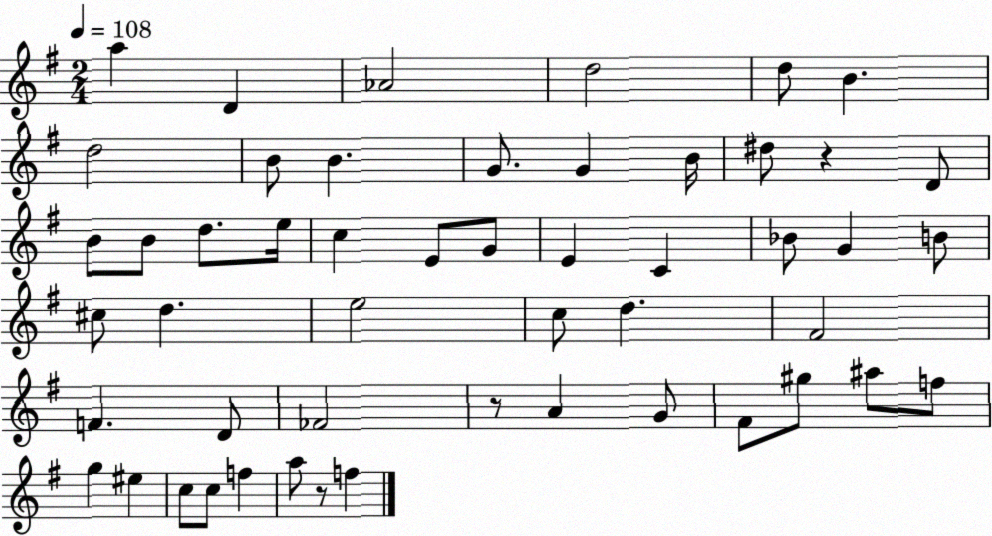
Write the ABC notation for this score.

X:1
T:
M:2/4
L:1/8
Q:1/4=108
K:G
a2 D2 | _A4 | d4 | d B3 |
d4 | B B3 | G3/2 G2 B/2 | ^d z2 =D |
B B d3/2 e/2 | c2 E G | E2 C2 | _B G2 =B |
^c d3 | e4 | c d3 | F4 |
=F3 D | _F4 | z A2 G | F ^g ^a =f |
g2 ^e2 | c c =f2 | a z =f2 |]